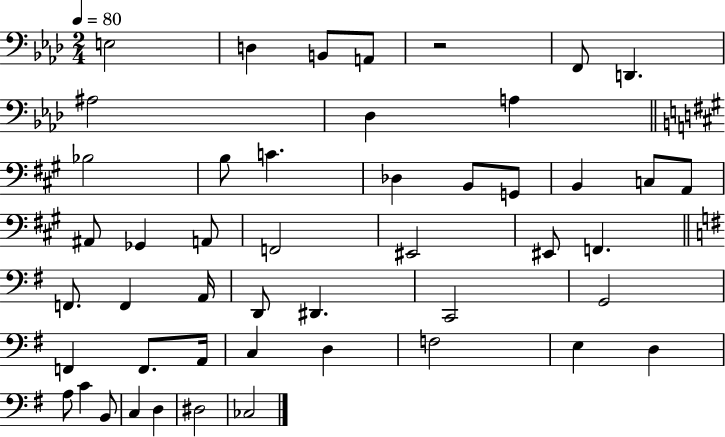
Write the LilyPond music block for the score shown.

{
  \clef bass
  \numericTimeSignature
  \time 2/4
  \key aes \major
  \tempo 4 = 80
  e2 | d4 b,8 a,8 | r2 | f,8 d,4. | \break ais2 | des4 a4 | \bar "||" \break \key a \major bes2 | b8 c'4. | des4 b,8 g,8 | b,4 c8 a,8 | \break ais,8 ges,4 a,8 | f,2 | eis,2 | eis,8 f,4. | \break \bar "||" \break \key e \minor f,8. f,4 a,16 | d,8 dis,4. | c,2 | g,2 | \break f,4 f,8. a,16 | c4 d4 | f2 | e4 d4 | \break a8 c'4 b,8 | c4 d4 | dis2 | ces2 | \break \bar "|."
}